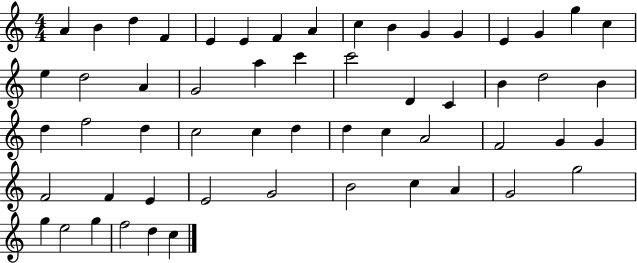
{
  \clef treble
  \numericTimeSignature
  \time 4/4
  \key c \major
  a'4 b'4 d''4 f'4 | e'4 e'4 f'4 a'4 | c''4 b'4 g'4 g'4 | e'4 g'4 g''4 c''4 | \break e''4 d''2 a'4 | g'2 a''4 c'''4 | c'''2 d'4 c'4 | b'4 d''2 b'4 | \break d''4 f''2 d''4 | c''2 c''4 d''4 | d''4 c''4 a'2 | f'2 g'4 g'4 | \break f'2 f'4 e'4 | e'2 g'2 | b'2 c''4 a'4 | g'2 g''2 | \break g''4 e''2 g''4 | f''2 d''4 c''4 | \bar "|."
}